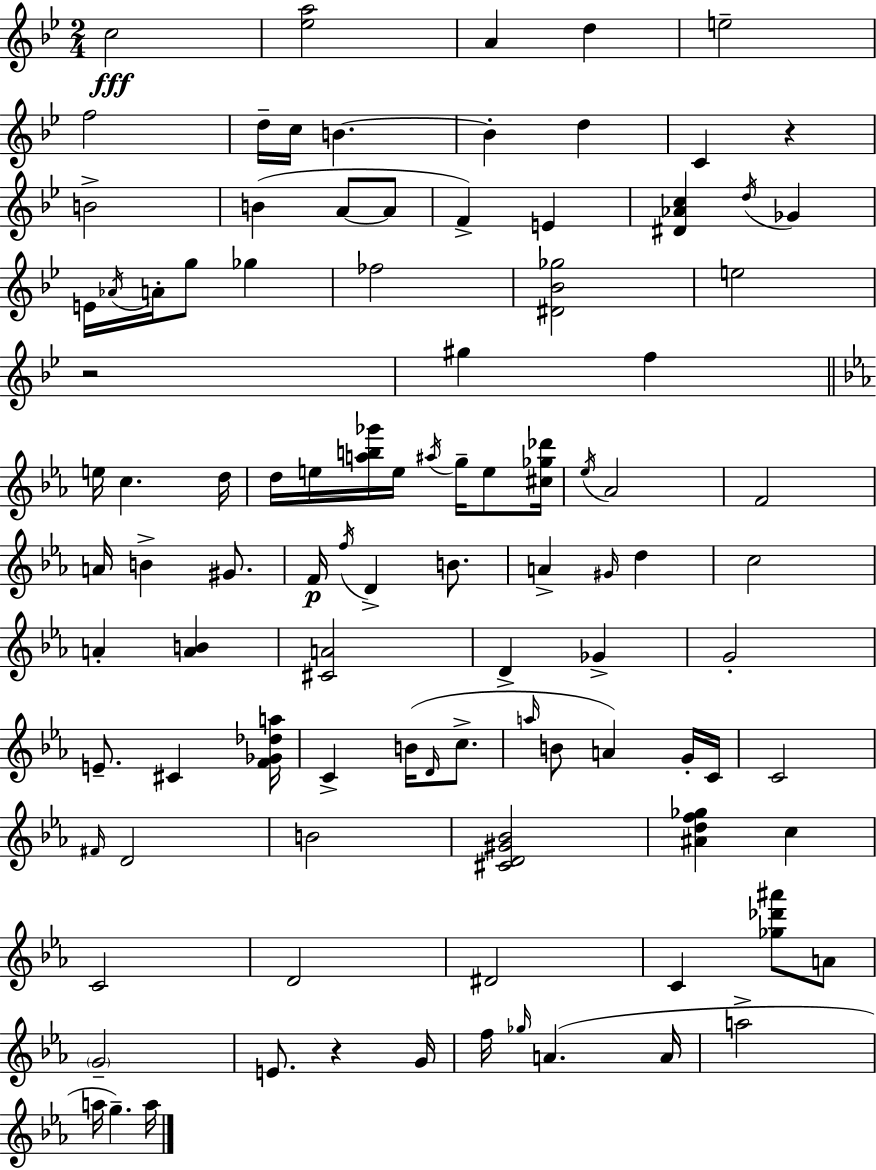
{
  \clef treble
  \numericTimeSignature
  \time 2/4
  \key bes \major
  c''2\fff | <ees'' a''>2 | a'4 d''4 | e''2-- | \break f''2 | d''16-- c''16 b'4.~ | b'4-. d''4 | c'4 r4 | \break b'2-> | b'4( a'8~ a'8 | f'4->) e'4 | <dis' aes' c''>4 \acciaccatura { d''16 } ges'4 | \break e'16 \acciaccatura { aes'16 } a'16-. g''8 ges''4 | fes''2 | <dis' bes' ges''>2 | e''2 | \break r2 | gis''4 f''4 | \bar "||" \break \key ees \major e''16 c''4. d''16 | d''16 e''16 <a'' b'' ges'''>16 e''16 \acciaccatura { ais''16 } g''16-- e''8 <cis'' ges'' des'''>16 | \acciaccatura { ees''16 } aes'2 | f'2 | \break a'16 b'4-> gis'8. | f'16\p \acciaccatura { f''16 } d'4-> b'8. | a'4-> \grace { gis'16 } d''4 | c''2 | \break a'4-. <a' b'>4 | <cis' a'>2 | d'4-> ges'4-> | g'2-. | \break e'8.-- cis'4 <f' ges' des'' a''>16 | c'4-> b'16( \grace { d'16 } c''8.-> | \grace { a''16 } b'8 a'4) g'16-. c'16 | c'2 | \break \grace { fis'16 } d'2 | b'2 | <cis' d' gis' bes'>2 | <ais' d'' f'' ges''>4 c''4 | \break c'2 | d'2 | dis'2 | c'4 <ges'' des''' ais'''>8 a'8 | \break \parenthesize g'2-- | e'8. r4 g'16 | f''16 \grace { ges''16 } a'4.( a'16 | a''2-> | \break a''16 g''4.--) a''16 | \bar "|."
}